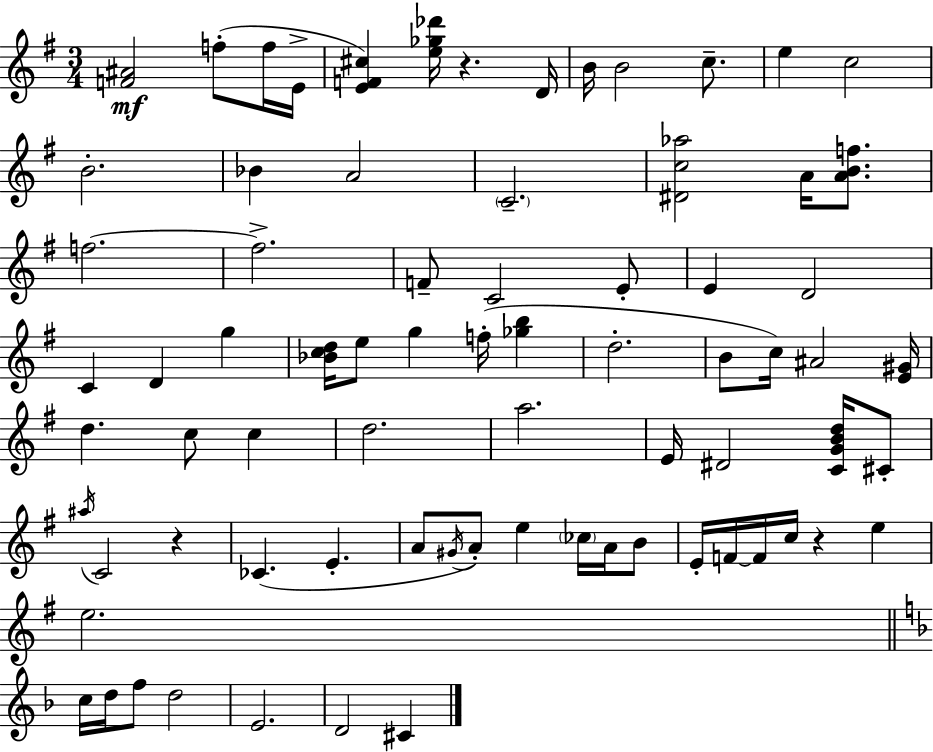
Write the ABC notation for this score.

X:1
T:
M:3/4
L:1/8
K:G
!mf![=F^A]4 (.=f =f/2 !accent!E/2 | [E=F^c]2) [e_g_d']/2 z3 =D/2 | B/2 B4 !tenuto!c3/2 | e2 c4 |
.B6 | _B2 A4 | !tenuto!C6 | [^Dc_a]4 =A/2 [=AB=f]3/2 |
=f6- | !accent!=f6 | !tenuto!=F C4 .E | E2 D4 |
C2 D2 g2 | [_Bcd]/2 e g2 (.=f/2 [_g=b]2 | .d6 | B c/2) ^A4 [E^G]/2 |
d3 c c2 | d6 | a6 | E/2 ^D4 [CGB=d]/2 .^C |
{/^a/2} C4 z2 | (_C3 .E3 | A {/^G/2} .A) e2 _c/2 A/2 B | .E/2 =F/2- =F/2 c/2 z2 e2 |
e6 ||
K:F
c/2 d/2 f d4 | E6 | D4 ^C2 |]